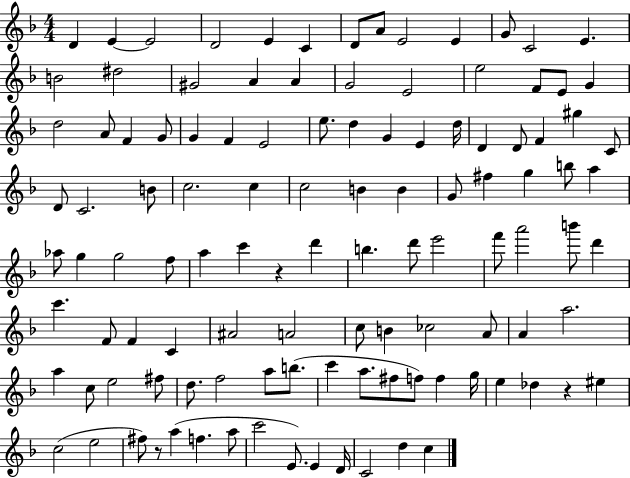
D4/q E4/q E4/h D4/h E4/q C4/q D4/e A4/e E4/h E4/q G4/e C4/h E4/q. B4/h D#5/h G#4/h A4/q A4/q G4/h E4/h E5/h F4/e E4/e G4/q D5/h A4/e F4/q G4/e G4/q F4/q E4/h E5/e. D5/q G4/q E4/q D5/s D4/q D4/e F4/q G#5/q C4/e D4/e C4/h. B4/e C5/h. C5/q C5/h B4/q B4/q G4/e F#5/q G5/q B5/e A5/q Ab5/e G5/q G5/h F5/e A5/q C6/q R/q D6/q B5/q. D6/e E6/h F6/e A6/h B6/e D6/q C6/q. F4/e F4/q C4/q A#4/h A4/h C5/e B4/q Cb5/h A4/e A4/q A5/h. A5/q C5/e E5/h F#5/e D5/e. F5/h A5/e B5/e. C6/q A5/e. F#5/e F5/e F5/q G5/s E5/q Db5/q R/q E#5/q C5/h E5/h F#5/e R/e A5/q F5/q. A5/e C6/h E4/e. E4/q D4/s C4/h D5/q C5/q